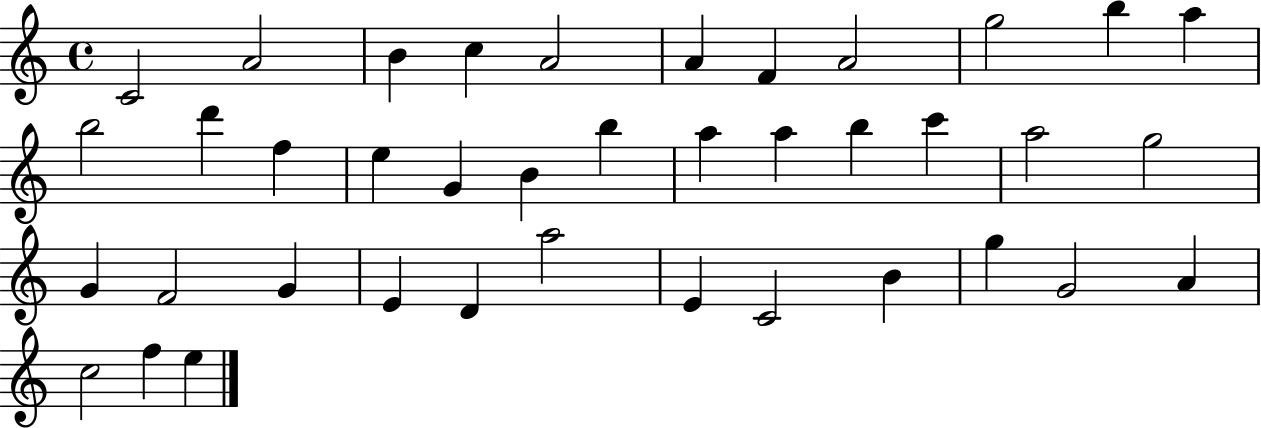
C4/h A4/h B4/q C5/q A4/h A4/q F4/q A4/h G5/h B5/q A5/q B5/h D6/q F5/q E5/q G4/q B4/q B5/q A5/q A5/q B5/q C6/q A5/h G5/h G4/q F4/h G4/q E4/q D4/q A5/h E4/q C4/h B4/q G5/q G4/h A4/q C5/h F5/q E5/q